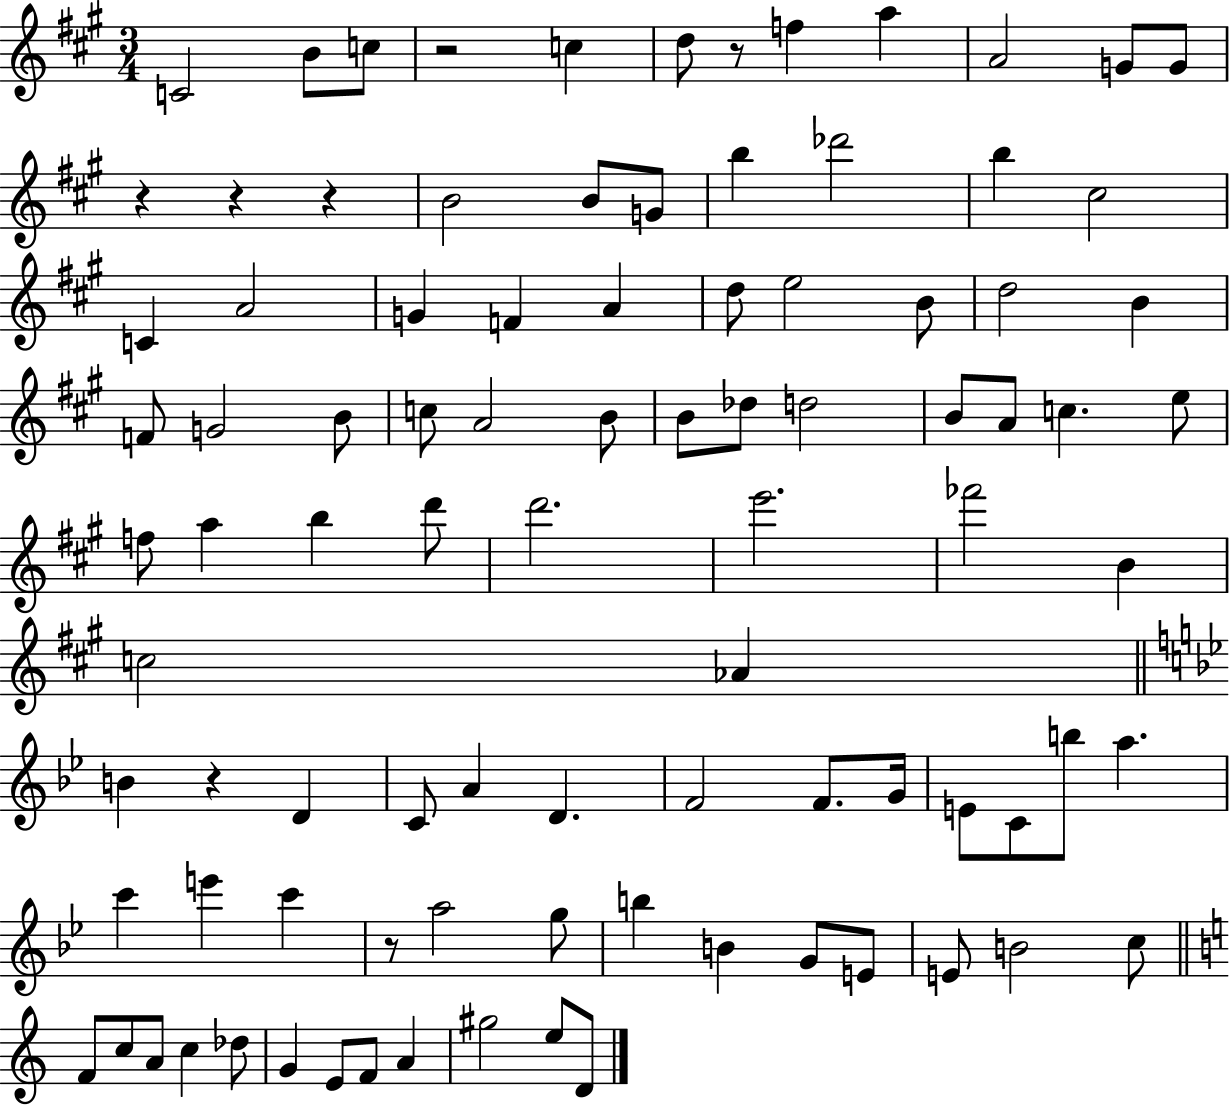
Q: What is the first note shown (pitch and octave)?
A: C4